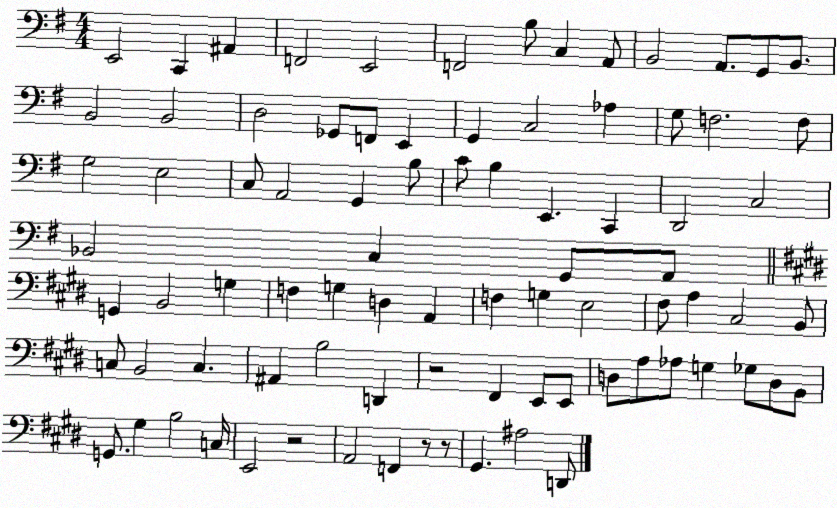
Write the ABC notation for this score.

X:1
T:
M:4/4
L:1/8
K:G clef=bass
E,,4 C,,2 ^A,,2 | =F,,4 E,,4 | =F,,4 B, C,2 A,, | B,,4 A,,3/2 G,, B,,3/2 |
B,,4 B,,4 | D,4 _G,, =F,, E,,2 | G,,2 C,4 _A,2 | G, =F,6 =F, |
G,4 E,4 | C, A,,4 G,,2 B, | C B,2 E,,3 C,,2 | D,,4 C,4 |
_B,,4 C,2 G,, A,, ||
K:E clef=bass
=G,,2 B,,4 =G,2 | =F,2 =G,2 =D,2 A,,2 | =F,2 =G,2 E,4 | F, A,2 C,4 B,, |
=C, B,,4 =C,3 | ^A,,2 B,4 =D,,2 | z4 F,,2 E,, E,, | =D, A, _A, =G,2 _G, =D, B,, |
=G,,3/2 ^G,2 B,4 =C,/2 | E,,4 z4 | A,,4 =F,,2 z z | G,,3 ^A,4 =D,, |]